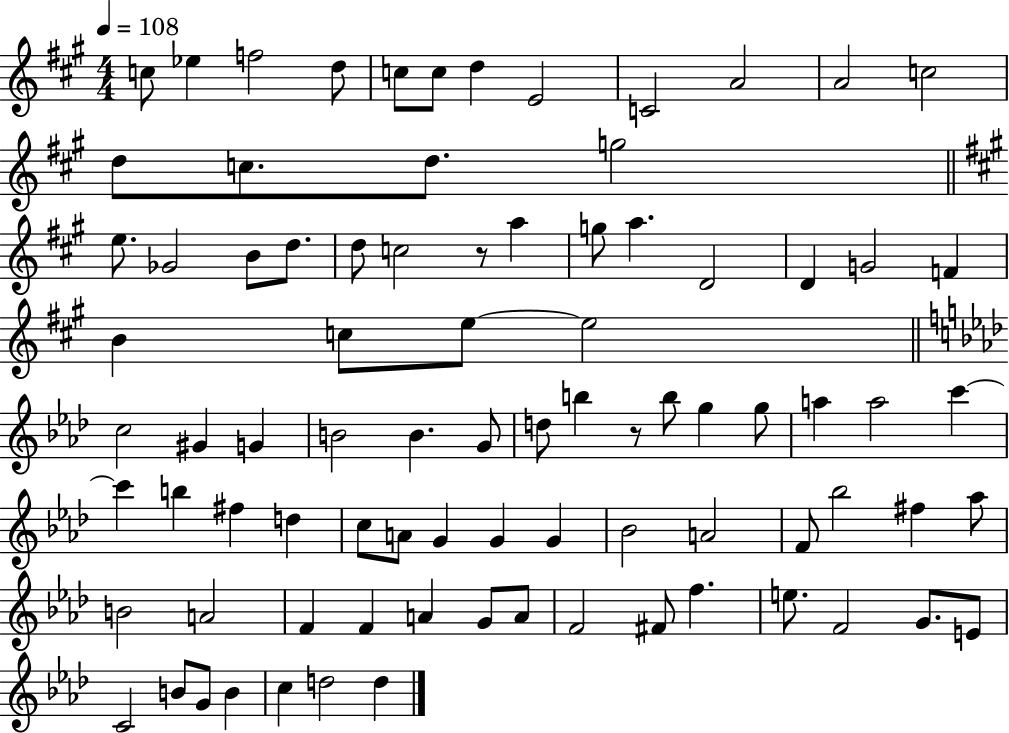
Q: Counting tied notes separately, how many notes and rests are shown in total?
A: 85